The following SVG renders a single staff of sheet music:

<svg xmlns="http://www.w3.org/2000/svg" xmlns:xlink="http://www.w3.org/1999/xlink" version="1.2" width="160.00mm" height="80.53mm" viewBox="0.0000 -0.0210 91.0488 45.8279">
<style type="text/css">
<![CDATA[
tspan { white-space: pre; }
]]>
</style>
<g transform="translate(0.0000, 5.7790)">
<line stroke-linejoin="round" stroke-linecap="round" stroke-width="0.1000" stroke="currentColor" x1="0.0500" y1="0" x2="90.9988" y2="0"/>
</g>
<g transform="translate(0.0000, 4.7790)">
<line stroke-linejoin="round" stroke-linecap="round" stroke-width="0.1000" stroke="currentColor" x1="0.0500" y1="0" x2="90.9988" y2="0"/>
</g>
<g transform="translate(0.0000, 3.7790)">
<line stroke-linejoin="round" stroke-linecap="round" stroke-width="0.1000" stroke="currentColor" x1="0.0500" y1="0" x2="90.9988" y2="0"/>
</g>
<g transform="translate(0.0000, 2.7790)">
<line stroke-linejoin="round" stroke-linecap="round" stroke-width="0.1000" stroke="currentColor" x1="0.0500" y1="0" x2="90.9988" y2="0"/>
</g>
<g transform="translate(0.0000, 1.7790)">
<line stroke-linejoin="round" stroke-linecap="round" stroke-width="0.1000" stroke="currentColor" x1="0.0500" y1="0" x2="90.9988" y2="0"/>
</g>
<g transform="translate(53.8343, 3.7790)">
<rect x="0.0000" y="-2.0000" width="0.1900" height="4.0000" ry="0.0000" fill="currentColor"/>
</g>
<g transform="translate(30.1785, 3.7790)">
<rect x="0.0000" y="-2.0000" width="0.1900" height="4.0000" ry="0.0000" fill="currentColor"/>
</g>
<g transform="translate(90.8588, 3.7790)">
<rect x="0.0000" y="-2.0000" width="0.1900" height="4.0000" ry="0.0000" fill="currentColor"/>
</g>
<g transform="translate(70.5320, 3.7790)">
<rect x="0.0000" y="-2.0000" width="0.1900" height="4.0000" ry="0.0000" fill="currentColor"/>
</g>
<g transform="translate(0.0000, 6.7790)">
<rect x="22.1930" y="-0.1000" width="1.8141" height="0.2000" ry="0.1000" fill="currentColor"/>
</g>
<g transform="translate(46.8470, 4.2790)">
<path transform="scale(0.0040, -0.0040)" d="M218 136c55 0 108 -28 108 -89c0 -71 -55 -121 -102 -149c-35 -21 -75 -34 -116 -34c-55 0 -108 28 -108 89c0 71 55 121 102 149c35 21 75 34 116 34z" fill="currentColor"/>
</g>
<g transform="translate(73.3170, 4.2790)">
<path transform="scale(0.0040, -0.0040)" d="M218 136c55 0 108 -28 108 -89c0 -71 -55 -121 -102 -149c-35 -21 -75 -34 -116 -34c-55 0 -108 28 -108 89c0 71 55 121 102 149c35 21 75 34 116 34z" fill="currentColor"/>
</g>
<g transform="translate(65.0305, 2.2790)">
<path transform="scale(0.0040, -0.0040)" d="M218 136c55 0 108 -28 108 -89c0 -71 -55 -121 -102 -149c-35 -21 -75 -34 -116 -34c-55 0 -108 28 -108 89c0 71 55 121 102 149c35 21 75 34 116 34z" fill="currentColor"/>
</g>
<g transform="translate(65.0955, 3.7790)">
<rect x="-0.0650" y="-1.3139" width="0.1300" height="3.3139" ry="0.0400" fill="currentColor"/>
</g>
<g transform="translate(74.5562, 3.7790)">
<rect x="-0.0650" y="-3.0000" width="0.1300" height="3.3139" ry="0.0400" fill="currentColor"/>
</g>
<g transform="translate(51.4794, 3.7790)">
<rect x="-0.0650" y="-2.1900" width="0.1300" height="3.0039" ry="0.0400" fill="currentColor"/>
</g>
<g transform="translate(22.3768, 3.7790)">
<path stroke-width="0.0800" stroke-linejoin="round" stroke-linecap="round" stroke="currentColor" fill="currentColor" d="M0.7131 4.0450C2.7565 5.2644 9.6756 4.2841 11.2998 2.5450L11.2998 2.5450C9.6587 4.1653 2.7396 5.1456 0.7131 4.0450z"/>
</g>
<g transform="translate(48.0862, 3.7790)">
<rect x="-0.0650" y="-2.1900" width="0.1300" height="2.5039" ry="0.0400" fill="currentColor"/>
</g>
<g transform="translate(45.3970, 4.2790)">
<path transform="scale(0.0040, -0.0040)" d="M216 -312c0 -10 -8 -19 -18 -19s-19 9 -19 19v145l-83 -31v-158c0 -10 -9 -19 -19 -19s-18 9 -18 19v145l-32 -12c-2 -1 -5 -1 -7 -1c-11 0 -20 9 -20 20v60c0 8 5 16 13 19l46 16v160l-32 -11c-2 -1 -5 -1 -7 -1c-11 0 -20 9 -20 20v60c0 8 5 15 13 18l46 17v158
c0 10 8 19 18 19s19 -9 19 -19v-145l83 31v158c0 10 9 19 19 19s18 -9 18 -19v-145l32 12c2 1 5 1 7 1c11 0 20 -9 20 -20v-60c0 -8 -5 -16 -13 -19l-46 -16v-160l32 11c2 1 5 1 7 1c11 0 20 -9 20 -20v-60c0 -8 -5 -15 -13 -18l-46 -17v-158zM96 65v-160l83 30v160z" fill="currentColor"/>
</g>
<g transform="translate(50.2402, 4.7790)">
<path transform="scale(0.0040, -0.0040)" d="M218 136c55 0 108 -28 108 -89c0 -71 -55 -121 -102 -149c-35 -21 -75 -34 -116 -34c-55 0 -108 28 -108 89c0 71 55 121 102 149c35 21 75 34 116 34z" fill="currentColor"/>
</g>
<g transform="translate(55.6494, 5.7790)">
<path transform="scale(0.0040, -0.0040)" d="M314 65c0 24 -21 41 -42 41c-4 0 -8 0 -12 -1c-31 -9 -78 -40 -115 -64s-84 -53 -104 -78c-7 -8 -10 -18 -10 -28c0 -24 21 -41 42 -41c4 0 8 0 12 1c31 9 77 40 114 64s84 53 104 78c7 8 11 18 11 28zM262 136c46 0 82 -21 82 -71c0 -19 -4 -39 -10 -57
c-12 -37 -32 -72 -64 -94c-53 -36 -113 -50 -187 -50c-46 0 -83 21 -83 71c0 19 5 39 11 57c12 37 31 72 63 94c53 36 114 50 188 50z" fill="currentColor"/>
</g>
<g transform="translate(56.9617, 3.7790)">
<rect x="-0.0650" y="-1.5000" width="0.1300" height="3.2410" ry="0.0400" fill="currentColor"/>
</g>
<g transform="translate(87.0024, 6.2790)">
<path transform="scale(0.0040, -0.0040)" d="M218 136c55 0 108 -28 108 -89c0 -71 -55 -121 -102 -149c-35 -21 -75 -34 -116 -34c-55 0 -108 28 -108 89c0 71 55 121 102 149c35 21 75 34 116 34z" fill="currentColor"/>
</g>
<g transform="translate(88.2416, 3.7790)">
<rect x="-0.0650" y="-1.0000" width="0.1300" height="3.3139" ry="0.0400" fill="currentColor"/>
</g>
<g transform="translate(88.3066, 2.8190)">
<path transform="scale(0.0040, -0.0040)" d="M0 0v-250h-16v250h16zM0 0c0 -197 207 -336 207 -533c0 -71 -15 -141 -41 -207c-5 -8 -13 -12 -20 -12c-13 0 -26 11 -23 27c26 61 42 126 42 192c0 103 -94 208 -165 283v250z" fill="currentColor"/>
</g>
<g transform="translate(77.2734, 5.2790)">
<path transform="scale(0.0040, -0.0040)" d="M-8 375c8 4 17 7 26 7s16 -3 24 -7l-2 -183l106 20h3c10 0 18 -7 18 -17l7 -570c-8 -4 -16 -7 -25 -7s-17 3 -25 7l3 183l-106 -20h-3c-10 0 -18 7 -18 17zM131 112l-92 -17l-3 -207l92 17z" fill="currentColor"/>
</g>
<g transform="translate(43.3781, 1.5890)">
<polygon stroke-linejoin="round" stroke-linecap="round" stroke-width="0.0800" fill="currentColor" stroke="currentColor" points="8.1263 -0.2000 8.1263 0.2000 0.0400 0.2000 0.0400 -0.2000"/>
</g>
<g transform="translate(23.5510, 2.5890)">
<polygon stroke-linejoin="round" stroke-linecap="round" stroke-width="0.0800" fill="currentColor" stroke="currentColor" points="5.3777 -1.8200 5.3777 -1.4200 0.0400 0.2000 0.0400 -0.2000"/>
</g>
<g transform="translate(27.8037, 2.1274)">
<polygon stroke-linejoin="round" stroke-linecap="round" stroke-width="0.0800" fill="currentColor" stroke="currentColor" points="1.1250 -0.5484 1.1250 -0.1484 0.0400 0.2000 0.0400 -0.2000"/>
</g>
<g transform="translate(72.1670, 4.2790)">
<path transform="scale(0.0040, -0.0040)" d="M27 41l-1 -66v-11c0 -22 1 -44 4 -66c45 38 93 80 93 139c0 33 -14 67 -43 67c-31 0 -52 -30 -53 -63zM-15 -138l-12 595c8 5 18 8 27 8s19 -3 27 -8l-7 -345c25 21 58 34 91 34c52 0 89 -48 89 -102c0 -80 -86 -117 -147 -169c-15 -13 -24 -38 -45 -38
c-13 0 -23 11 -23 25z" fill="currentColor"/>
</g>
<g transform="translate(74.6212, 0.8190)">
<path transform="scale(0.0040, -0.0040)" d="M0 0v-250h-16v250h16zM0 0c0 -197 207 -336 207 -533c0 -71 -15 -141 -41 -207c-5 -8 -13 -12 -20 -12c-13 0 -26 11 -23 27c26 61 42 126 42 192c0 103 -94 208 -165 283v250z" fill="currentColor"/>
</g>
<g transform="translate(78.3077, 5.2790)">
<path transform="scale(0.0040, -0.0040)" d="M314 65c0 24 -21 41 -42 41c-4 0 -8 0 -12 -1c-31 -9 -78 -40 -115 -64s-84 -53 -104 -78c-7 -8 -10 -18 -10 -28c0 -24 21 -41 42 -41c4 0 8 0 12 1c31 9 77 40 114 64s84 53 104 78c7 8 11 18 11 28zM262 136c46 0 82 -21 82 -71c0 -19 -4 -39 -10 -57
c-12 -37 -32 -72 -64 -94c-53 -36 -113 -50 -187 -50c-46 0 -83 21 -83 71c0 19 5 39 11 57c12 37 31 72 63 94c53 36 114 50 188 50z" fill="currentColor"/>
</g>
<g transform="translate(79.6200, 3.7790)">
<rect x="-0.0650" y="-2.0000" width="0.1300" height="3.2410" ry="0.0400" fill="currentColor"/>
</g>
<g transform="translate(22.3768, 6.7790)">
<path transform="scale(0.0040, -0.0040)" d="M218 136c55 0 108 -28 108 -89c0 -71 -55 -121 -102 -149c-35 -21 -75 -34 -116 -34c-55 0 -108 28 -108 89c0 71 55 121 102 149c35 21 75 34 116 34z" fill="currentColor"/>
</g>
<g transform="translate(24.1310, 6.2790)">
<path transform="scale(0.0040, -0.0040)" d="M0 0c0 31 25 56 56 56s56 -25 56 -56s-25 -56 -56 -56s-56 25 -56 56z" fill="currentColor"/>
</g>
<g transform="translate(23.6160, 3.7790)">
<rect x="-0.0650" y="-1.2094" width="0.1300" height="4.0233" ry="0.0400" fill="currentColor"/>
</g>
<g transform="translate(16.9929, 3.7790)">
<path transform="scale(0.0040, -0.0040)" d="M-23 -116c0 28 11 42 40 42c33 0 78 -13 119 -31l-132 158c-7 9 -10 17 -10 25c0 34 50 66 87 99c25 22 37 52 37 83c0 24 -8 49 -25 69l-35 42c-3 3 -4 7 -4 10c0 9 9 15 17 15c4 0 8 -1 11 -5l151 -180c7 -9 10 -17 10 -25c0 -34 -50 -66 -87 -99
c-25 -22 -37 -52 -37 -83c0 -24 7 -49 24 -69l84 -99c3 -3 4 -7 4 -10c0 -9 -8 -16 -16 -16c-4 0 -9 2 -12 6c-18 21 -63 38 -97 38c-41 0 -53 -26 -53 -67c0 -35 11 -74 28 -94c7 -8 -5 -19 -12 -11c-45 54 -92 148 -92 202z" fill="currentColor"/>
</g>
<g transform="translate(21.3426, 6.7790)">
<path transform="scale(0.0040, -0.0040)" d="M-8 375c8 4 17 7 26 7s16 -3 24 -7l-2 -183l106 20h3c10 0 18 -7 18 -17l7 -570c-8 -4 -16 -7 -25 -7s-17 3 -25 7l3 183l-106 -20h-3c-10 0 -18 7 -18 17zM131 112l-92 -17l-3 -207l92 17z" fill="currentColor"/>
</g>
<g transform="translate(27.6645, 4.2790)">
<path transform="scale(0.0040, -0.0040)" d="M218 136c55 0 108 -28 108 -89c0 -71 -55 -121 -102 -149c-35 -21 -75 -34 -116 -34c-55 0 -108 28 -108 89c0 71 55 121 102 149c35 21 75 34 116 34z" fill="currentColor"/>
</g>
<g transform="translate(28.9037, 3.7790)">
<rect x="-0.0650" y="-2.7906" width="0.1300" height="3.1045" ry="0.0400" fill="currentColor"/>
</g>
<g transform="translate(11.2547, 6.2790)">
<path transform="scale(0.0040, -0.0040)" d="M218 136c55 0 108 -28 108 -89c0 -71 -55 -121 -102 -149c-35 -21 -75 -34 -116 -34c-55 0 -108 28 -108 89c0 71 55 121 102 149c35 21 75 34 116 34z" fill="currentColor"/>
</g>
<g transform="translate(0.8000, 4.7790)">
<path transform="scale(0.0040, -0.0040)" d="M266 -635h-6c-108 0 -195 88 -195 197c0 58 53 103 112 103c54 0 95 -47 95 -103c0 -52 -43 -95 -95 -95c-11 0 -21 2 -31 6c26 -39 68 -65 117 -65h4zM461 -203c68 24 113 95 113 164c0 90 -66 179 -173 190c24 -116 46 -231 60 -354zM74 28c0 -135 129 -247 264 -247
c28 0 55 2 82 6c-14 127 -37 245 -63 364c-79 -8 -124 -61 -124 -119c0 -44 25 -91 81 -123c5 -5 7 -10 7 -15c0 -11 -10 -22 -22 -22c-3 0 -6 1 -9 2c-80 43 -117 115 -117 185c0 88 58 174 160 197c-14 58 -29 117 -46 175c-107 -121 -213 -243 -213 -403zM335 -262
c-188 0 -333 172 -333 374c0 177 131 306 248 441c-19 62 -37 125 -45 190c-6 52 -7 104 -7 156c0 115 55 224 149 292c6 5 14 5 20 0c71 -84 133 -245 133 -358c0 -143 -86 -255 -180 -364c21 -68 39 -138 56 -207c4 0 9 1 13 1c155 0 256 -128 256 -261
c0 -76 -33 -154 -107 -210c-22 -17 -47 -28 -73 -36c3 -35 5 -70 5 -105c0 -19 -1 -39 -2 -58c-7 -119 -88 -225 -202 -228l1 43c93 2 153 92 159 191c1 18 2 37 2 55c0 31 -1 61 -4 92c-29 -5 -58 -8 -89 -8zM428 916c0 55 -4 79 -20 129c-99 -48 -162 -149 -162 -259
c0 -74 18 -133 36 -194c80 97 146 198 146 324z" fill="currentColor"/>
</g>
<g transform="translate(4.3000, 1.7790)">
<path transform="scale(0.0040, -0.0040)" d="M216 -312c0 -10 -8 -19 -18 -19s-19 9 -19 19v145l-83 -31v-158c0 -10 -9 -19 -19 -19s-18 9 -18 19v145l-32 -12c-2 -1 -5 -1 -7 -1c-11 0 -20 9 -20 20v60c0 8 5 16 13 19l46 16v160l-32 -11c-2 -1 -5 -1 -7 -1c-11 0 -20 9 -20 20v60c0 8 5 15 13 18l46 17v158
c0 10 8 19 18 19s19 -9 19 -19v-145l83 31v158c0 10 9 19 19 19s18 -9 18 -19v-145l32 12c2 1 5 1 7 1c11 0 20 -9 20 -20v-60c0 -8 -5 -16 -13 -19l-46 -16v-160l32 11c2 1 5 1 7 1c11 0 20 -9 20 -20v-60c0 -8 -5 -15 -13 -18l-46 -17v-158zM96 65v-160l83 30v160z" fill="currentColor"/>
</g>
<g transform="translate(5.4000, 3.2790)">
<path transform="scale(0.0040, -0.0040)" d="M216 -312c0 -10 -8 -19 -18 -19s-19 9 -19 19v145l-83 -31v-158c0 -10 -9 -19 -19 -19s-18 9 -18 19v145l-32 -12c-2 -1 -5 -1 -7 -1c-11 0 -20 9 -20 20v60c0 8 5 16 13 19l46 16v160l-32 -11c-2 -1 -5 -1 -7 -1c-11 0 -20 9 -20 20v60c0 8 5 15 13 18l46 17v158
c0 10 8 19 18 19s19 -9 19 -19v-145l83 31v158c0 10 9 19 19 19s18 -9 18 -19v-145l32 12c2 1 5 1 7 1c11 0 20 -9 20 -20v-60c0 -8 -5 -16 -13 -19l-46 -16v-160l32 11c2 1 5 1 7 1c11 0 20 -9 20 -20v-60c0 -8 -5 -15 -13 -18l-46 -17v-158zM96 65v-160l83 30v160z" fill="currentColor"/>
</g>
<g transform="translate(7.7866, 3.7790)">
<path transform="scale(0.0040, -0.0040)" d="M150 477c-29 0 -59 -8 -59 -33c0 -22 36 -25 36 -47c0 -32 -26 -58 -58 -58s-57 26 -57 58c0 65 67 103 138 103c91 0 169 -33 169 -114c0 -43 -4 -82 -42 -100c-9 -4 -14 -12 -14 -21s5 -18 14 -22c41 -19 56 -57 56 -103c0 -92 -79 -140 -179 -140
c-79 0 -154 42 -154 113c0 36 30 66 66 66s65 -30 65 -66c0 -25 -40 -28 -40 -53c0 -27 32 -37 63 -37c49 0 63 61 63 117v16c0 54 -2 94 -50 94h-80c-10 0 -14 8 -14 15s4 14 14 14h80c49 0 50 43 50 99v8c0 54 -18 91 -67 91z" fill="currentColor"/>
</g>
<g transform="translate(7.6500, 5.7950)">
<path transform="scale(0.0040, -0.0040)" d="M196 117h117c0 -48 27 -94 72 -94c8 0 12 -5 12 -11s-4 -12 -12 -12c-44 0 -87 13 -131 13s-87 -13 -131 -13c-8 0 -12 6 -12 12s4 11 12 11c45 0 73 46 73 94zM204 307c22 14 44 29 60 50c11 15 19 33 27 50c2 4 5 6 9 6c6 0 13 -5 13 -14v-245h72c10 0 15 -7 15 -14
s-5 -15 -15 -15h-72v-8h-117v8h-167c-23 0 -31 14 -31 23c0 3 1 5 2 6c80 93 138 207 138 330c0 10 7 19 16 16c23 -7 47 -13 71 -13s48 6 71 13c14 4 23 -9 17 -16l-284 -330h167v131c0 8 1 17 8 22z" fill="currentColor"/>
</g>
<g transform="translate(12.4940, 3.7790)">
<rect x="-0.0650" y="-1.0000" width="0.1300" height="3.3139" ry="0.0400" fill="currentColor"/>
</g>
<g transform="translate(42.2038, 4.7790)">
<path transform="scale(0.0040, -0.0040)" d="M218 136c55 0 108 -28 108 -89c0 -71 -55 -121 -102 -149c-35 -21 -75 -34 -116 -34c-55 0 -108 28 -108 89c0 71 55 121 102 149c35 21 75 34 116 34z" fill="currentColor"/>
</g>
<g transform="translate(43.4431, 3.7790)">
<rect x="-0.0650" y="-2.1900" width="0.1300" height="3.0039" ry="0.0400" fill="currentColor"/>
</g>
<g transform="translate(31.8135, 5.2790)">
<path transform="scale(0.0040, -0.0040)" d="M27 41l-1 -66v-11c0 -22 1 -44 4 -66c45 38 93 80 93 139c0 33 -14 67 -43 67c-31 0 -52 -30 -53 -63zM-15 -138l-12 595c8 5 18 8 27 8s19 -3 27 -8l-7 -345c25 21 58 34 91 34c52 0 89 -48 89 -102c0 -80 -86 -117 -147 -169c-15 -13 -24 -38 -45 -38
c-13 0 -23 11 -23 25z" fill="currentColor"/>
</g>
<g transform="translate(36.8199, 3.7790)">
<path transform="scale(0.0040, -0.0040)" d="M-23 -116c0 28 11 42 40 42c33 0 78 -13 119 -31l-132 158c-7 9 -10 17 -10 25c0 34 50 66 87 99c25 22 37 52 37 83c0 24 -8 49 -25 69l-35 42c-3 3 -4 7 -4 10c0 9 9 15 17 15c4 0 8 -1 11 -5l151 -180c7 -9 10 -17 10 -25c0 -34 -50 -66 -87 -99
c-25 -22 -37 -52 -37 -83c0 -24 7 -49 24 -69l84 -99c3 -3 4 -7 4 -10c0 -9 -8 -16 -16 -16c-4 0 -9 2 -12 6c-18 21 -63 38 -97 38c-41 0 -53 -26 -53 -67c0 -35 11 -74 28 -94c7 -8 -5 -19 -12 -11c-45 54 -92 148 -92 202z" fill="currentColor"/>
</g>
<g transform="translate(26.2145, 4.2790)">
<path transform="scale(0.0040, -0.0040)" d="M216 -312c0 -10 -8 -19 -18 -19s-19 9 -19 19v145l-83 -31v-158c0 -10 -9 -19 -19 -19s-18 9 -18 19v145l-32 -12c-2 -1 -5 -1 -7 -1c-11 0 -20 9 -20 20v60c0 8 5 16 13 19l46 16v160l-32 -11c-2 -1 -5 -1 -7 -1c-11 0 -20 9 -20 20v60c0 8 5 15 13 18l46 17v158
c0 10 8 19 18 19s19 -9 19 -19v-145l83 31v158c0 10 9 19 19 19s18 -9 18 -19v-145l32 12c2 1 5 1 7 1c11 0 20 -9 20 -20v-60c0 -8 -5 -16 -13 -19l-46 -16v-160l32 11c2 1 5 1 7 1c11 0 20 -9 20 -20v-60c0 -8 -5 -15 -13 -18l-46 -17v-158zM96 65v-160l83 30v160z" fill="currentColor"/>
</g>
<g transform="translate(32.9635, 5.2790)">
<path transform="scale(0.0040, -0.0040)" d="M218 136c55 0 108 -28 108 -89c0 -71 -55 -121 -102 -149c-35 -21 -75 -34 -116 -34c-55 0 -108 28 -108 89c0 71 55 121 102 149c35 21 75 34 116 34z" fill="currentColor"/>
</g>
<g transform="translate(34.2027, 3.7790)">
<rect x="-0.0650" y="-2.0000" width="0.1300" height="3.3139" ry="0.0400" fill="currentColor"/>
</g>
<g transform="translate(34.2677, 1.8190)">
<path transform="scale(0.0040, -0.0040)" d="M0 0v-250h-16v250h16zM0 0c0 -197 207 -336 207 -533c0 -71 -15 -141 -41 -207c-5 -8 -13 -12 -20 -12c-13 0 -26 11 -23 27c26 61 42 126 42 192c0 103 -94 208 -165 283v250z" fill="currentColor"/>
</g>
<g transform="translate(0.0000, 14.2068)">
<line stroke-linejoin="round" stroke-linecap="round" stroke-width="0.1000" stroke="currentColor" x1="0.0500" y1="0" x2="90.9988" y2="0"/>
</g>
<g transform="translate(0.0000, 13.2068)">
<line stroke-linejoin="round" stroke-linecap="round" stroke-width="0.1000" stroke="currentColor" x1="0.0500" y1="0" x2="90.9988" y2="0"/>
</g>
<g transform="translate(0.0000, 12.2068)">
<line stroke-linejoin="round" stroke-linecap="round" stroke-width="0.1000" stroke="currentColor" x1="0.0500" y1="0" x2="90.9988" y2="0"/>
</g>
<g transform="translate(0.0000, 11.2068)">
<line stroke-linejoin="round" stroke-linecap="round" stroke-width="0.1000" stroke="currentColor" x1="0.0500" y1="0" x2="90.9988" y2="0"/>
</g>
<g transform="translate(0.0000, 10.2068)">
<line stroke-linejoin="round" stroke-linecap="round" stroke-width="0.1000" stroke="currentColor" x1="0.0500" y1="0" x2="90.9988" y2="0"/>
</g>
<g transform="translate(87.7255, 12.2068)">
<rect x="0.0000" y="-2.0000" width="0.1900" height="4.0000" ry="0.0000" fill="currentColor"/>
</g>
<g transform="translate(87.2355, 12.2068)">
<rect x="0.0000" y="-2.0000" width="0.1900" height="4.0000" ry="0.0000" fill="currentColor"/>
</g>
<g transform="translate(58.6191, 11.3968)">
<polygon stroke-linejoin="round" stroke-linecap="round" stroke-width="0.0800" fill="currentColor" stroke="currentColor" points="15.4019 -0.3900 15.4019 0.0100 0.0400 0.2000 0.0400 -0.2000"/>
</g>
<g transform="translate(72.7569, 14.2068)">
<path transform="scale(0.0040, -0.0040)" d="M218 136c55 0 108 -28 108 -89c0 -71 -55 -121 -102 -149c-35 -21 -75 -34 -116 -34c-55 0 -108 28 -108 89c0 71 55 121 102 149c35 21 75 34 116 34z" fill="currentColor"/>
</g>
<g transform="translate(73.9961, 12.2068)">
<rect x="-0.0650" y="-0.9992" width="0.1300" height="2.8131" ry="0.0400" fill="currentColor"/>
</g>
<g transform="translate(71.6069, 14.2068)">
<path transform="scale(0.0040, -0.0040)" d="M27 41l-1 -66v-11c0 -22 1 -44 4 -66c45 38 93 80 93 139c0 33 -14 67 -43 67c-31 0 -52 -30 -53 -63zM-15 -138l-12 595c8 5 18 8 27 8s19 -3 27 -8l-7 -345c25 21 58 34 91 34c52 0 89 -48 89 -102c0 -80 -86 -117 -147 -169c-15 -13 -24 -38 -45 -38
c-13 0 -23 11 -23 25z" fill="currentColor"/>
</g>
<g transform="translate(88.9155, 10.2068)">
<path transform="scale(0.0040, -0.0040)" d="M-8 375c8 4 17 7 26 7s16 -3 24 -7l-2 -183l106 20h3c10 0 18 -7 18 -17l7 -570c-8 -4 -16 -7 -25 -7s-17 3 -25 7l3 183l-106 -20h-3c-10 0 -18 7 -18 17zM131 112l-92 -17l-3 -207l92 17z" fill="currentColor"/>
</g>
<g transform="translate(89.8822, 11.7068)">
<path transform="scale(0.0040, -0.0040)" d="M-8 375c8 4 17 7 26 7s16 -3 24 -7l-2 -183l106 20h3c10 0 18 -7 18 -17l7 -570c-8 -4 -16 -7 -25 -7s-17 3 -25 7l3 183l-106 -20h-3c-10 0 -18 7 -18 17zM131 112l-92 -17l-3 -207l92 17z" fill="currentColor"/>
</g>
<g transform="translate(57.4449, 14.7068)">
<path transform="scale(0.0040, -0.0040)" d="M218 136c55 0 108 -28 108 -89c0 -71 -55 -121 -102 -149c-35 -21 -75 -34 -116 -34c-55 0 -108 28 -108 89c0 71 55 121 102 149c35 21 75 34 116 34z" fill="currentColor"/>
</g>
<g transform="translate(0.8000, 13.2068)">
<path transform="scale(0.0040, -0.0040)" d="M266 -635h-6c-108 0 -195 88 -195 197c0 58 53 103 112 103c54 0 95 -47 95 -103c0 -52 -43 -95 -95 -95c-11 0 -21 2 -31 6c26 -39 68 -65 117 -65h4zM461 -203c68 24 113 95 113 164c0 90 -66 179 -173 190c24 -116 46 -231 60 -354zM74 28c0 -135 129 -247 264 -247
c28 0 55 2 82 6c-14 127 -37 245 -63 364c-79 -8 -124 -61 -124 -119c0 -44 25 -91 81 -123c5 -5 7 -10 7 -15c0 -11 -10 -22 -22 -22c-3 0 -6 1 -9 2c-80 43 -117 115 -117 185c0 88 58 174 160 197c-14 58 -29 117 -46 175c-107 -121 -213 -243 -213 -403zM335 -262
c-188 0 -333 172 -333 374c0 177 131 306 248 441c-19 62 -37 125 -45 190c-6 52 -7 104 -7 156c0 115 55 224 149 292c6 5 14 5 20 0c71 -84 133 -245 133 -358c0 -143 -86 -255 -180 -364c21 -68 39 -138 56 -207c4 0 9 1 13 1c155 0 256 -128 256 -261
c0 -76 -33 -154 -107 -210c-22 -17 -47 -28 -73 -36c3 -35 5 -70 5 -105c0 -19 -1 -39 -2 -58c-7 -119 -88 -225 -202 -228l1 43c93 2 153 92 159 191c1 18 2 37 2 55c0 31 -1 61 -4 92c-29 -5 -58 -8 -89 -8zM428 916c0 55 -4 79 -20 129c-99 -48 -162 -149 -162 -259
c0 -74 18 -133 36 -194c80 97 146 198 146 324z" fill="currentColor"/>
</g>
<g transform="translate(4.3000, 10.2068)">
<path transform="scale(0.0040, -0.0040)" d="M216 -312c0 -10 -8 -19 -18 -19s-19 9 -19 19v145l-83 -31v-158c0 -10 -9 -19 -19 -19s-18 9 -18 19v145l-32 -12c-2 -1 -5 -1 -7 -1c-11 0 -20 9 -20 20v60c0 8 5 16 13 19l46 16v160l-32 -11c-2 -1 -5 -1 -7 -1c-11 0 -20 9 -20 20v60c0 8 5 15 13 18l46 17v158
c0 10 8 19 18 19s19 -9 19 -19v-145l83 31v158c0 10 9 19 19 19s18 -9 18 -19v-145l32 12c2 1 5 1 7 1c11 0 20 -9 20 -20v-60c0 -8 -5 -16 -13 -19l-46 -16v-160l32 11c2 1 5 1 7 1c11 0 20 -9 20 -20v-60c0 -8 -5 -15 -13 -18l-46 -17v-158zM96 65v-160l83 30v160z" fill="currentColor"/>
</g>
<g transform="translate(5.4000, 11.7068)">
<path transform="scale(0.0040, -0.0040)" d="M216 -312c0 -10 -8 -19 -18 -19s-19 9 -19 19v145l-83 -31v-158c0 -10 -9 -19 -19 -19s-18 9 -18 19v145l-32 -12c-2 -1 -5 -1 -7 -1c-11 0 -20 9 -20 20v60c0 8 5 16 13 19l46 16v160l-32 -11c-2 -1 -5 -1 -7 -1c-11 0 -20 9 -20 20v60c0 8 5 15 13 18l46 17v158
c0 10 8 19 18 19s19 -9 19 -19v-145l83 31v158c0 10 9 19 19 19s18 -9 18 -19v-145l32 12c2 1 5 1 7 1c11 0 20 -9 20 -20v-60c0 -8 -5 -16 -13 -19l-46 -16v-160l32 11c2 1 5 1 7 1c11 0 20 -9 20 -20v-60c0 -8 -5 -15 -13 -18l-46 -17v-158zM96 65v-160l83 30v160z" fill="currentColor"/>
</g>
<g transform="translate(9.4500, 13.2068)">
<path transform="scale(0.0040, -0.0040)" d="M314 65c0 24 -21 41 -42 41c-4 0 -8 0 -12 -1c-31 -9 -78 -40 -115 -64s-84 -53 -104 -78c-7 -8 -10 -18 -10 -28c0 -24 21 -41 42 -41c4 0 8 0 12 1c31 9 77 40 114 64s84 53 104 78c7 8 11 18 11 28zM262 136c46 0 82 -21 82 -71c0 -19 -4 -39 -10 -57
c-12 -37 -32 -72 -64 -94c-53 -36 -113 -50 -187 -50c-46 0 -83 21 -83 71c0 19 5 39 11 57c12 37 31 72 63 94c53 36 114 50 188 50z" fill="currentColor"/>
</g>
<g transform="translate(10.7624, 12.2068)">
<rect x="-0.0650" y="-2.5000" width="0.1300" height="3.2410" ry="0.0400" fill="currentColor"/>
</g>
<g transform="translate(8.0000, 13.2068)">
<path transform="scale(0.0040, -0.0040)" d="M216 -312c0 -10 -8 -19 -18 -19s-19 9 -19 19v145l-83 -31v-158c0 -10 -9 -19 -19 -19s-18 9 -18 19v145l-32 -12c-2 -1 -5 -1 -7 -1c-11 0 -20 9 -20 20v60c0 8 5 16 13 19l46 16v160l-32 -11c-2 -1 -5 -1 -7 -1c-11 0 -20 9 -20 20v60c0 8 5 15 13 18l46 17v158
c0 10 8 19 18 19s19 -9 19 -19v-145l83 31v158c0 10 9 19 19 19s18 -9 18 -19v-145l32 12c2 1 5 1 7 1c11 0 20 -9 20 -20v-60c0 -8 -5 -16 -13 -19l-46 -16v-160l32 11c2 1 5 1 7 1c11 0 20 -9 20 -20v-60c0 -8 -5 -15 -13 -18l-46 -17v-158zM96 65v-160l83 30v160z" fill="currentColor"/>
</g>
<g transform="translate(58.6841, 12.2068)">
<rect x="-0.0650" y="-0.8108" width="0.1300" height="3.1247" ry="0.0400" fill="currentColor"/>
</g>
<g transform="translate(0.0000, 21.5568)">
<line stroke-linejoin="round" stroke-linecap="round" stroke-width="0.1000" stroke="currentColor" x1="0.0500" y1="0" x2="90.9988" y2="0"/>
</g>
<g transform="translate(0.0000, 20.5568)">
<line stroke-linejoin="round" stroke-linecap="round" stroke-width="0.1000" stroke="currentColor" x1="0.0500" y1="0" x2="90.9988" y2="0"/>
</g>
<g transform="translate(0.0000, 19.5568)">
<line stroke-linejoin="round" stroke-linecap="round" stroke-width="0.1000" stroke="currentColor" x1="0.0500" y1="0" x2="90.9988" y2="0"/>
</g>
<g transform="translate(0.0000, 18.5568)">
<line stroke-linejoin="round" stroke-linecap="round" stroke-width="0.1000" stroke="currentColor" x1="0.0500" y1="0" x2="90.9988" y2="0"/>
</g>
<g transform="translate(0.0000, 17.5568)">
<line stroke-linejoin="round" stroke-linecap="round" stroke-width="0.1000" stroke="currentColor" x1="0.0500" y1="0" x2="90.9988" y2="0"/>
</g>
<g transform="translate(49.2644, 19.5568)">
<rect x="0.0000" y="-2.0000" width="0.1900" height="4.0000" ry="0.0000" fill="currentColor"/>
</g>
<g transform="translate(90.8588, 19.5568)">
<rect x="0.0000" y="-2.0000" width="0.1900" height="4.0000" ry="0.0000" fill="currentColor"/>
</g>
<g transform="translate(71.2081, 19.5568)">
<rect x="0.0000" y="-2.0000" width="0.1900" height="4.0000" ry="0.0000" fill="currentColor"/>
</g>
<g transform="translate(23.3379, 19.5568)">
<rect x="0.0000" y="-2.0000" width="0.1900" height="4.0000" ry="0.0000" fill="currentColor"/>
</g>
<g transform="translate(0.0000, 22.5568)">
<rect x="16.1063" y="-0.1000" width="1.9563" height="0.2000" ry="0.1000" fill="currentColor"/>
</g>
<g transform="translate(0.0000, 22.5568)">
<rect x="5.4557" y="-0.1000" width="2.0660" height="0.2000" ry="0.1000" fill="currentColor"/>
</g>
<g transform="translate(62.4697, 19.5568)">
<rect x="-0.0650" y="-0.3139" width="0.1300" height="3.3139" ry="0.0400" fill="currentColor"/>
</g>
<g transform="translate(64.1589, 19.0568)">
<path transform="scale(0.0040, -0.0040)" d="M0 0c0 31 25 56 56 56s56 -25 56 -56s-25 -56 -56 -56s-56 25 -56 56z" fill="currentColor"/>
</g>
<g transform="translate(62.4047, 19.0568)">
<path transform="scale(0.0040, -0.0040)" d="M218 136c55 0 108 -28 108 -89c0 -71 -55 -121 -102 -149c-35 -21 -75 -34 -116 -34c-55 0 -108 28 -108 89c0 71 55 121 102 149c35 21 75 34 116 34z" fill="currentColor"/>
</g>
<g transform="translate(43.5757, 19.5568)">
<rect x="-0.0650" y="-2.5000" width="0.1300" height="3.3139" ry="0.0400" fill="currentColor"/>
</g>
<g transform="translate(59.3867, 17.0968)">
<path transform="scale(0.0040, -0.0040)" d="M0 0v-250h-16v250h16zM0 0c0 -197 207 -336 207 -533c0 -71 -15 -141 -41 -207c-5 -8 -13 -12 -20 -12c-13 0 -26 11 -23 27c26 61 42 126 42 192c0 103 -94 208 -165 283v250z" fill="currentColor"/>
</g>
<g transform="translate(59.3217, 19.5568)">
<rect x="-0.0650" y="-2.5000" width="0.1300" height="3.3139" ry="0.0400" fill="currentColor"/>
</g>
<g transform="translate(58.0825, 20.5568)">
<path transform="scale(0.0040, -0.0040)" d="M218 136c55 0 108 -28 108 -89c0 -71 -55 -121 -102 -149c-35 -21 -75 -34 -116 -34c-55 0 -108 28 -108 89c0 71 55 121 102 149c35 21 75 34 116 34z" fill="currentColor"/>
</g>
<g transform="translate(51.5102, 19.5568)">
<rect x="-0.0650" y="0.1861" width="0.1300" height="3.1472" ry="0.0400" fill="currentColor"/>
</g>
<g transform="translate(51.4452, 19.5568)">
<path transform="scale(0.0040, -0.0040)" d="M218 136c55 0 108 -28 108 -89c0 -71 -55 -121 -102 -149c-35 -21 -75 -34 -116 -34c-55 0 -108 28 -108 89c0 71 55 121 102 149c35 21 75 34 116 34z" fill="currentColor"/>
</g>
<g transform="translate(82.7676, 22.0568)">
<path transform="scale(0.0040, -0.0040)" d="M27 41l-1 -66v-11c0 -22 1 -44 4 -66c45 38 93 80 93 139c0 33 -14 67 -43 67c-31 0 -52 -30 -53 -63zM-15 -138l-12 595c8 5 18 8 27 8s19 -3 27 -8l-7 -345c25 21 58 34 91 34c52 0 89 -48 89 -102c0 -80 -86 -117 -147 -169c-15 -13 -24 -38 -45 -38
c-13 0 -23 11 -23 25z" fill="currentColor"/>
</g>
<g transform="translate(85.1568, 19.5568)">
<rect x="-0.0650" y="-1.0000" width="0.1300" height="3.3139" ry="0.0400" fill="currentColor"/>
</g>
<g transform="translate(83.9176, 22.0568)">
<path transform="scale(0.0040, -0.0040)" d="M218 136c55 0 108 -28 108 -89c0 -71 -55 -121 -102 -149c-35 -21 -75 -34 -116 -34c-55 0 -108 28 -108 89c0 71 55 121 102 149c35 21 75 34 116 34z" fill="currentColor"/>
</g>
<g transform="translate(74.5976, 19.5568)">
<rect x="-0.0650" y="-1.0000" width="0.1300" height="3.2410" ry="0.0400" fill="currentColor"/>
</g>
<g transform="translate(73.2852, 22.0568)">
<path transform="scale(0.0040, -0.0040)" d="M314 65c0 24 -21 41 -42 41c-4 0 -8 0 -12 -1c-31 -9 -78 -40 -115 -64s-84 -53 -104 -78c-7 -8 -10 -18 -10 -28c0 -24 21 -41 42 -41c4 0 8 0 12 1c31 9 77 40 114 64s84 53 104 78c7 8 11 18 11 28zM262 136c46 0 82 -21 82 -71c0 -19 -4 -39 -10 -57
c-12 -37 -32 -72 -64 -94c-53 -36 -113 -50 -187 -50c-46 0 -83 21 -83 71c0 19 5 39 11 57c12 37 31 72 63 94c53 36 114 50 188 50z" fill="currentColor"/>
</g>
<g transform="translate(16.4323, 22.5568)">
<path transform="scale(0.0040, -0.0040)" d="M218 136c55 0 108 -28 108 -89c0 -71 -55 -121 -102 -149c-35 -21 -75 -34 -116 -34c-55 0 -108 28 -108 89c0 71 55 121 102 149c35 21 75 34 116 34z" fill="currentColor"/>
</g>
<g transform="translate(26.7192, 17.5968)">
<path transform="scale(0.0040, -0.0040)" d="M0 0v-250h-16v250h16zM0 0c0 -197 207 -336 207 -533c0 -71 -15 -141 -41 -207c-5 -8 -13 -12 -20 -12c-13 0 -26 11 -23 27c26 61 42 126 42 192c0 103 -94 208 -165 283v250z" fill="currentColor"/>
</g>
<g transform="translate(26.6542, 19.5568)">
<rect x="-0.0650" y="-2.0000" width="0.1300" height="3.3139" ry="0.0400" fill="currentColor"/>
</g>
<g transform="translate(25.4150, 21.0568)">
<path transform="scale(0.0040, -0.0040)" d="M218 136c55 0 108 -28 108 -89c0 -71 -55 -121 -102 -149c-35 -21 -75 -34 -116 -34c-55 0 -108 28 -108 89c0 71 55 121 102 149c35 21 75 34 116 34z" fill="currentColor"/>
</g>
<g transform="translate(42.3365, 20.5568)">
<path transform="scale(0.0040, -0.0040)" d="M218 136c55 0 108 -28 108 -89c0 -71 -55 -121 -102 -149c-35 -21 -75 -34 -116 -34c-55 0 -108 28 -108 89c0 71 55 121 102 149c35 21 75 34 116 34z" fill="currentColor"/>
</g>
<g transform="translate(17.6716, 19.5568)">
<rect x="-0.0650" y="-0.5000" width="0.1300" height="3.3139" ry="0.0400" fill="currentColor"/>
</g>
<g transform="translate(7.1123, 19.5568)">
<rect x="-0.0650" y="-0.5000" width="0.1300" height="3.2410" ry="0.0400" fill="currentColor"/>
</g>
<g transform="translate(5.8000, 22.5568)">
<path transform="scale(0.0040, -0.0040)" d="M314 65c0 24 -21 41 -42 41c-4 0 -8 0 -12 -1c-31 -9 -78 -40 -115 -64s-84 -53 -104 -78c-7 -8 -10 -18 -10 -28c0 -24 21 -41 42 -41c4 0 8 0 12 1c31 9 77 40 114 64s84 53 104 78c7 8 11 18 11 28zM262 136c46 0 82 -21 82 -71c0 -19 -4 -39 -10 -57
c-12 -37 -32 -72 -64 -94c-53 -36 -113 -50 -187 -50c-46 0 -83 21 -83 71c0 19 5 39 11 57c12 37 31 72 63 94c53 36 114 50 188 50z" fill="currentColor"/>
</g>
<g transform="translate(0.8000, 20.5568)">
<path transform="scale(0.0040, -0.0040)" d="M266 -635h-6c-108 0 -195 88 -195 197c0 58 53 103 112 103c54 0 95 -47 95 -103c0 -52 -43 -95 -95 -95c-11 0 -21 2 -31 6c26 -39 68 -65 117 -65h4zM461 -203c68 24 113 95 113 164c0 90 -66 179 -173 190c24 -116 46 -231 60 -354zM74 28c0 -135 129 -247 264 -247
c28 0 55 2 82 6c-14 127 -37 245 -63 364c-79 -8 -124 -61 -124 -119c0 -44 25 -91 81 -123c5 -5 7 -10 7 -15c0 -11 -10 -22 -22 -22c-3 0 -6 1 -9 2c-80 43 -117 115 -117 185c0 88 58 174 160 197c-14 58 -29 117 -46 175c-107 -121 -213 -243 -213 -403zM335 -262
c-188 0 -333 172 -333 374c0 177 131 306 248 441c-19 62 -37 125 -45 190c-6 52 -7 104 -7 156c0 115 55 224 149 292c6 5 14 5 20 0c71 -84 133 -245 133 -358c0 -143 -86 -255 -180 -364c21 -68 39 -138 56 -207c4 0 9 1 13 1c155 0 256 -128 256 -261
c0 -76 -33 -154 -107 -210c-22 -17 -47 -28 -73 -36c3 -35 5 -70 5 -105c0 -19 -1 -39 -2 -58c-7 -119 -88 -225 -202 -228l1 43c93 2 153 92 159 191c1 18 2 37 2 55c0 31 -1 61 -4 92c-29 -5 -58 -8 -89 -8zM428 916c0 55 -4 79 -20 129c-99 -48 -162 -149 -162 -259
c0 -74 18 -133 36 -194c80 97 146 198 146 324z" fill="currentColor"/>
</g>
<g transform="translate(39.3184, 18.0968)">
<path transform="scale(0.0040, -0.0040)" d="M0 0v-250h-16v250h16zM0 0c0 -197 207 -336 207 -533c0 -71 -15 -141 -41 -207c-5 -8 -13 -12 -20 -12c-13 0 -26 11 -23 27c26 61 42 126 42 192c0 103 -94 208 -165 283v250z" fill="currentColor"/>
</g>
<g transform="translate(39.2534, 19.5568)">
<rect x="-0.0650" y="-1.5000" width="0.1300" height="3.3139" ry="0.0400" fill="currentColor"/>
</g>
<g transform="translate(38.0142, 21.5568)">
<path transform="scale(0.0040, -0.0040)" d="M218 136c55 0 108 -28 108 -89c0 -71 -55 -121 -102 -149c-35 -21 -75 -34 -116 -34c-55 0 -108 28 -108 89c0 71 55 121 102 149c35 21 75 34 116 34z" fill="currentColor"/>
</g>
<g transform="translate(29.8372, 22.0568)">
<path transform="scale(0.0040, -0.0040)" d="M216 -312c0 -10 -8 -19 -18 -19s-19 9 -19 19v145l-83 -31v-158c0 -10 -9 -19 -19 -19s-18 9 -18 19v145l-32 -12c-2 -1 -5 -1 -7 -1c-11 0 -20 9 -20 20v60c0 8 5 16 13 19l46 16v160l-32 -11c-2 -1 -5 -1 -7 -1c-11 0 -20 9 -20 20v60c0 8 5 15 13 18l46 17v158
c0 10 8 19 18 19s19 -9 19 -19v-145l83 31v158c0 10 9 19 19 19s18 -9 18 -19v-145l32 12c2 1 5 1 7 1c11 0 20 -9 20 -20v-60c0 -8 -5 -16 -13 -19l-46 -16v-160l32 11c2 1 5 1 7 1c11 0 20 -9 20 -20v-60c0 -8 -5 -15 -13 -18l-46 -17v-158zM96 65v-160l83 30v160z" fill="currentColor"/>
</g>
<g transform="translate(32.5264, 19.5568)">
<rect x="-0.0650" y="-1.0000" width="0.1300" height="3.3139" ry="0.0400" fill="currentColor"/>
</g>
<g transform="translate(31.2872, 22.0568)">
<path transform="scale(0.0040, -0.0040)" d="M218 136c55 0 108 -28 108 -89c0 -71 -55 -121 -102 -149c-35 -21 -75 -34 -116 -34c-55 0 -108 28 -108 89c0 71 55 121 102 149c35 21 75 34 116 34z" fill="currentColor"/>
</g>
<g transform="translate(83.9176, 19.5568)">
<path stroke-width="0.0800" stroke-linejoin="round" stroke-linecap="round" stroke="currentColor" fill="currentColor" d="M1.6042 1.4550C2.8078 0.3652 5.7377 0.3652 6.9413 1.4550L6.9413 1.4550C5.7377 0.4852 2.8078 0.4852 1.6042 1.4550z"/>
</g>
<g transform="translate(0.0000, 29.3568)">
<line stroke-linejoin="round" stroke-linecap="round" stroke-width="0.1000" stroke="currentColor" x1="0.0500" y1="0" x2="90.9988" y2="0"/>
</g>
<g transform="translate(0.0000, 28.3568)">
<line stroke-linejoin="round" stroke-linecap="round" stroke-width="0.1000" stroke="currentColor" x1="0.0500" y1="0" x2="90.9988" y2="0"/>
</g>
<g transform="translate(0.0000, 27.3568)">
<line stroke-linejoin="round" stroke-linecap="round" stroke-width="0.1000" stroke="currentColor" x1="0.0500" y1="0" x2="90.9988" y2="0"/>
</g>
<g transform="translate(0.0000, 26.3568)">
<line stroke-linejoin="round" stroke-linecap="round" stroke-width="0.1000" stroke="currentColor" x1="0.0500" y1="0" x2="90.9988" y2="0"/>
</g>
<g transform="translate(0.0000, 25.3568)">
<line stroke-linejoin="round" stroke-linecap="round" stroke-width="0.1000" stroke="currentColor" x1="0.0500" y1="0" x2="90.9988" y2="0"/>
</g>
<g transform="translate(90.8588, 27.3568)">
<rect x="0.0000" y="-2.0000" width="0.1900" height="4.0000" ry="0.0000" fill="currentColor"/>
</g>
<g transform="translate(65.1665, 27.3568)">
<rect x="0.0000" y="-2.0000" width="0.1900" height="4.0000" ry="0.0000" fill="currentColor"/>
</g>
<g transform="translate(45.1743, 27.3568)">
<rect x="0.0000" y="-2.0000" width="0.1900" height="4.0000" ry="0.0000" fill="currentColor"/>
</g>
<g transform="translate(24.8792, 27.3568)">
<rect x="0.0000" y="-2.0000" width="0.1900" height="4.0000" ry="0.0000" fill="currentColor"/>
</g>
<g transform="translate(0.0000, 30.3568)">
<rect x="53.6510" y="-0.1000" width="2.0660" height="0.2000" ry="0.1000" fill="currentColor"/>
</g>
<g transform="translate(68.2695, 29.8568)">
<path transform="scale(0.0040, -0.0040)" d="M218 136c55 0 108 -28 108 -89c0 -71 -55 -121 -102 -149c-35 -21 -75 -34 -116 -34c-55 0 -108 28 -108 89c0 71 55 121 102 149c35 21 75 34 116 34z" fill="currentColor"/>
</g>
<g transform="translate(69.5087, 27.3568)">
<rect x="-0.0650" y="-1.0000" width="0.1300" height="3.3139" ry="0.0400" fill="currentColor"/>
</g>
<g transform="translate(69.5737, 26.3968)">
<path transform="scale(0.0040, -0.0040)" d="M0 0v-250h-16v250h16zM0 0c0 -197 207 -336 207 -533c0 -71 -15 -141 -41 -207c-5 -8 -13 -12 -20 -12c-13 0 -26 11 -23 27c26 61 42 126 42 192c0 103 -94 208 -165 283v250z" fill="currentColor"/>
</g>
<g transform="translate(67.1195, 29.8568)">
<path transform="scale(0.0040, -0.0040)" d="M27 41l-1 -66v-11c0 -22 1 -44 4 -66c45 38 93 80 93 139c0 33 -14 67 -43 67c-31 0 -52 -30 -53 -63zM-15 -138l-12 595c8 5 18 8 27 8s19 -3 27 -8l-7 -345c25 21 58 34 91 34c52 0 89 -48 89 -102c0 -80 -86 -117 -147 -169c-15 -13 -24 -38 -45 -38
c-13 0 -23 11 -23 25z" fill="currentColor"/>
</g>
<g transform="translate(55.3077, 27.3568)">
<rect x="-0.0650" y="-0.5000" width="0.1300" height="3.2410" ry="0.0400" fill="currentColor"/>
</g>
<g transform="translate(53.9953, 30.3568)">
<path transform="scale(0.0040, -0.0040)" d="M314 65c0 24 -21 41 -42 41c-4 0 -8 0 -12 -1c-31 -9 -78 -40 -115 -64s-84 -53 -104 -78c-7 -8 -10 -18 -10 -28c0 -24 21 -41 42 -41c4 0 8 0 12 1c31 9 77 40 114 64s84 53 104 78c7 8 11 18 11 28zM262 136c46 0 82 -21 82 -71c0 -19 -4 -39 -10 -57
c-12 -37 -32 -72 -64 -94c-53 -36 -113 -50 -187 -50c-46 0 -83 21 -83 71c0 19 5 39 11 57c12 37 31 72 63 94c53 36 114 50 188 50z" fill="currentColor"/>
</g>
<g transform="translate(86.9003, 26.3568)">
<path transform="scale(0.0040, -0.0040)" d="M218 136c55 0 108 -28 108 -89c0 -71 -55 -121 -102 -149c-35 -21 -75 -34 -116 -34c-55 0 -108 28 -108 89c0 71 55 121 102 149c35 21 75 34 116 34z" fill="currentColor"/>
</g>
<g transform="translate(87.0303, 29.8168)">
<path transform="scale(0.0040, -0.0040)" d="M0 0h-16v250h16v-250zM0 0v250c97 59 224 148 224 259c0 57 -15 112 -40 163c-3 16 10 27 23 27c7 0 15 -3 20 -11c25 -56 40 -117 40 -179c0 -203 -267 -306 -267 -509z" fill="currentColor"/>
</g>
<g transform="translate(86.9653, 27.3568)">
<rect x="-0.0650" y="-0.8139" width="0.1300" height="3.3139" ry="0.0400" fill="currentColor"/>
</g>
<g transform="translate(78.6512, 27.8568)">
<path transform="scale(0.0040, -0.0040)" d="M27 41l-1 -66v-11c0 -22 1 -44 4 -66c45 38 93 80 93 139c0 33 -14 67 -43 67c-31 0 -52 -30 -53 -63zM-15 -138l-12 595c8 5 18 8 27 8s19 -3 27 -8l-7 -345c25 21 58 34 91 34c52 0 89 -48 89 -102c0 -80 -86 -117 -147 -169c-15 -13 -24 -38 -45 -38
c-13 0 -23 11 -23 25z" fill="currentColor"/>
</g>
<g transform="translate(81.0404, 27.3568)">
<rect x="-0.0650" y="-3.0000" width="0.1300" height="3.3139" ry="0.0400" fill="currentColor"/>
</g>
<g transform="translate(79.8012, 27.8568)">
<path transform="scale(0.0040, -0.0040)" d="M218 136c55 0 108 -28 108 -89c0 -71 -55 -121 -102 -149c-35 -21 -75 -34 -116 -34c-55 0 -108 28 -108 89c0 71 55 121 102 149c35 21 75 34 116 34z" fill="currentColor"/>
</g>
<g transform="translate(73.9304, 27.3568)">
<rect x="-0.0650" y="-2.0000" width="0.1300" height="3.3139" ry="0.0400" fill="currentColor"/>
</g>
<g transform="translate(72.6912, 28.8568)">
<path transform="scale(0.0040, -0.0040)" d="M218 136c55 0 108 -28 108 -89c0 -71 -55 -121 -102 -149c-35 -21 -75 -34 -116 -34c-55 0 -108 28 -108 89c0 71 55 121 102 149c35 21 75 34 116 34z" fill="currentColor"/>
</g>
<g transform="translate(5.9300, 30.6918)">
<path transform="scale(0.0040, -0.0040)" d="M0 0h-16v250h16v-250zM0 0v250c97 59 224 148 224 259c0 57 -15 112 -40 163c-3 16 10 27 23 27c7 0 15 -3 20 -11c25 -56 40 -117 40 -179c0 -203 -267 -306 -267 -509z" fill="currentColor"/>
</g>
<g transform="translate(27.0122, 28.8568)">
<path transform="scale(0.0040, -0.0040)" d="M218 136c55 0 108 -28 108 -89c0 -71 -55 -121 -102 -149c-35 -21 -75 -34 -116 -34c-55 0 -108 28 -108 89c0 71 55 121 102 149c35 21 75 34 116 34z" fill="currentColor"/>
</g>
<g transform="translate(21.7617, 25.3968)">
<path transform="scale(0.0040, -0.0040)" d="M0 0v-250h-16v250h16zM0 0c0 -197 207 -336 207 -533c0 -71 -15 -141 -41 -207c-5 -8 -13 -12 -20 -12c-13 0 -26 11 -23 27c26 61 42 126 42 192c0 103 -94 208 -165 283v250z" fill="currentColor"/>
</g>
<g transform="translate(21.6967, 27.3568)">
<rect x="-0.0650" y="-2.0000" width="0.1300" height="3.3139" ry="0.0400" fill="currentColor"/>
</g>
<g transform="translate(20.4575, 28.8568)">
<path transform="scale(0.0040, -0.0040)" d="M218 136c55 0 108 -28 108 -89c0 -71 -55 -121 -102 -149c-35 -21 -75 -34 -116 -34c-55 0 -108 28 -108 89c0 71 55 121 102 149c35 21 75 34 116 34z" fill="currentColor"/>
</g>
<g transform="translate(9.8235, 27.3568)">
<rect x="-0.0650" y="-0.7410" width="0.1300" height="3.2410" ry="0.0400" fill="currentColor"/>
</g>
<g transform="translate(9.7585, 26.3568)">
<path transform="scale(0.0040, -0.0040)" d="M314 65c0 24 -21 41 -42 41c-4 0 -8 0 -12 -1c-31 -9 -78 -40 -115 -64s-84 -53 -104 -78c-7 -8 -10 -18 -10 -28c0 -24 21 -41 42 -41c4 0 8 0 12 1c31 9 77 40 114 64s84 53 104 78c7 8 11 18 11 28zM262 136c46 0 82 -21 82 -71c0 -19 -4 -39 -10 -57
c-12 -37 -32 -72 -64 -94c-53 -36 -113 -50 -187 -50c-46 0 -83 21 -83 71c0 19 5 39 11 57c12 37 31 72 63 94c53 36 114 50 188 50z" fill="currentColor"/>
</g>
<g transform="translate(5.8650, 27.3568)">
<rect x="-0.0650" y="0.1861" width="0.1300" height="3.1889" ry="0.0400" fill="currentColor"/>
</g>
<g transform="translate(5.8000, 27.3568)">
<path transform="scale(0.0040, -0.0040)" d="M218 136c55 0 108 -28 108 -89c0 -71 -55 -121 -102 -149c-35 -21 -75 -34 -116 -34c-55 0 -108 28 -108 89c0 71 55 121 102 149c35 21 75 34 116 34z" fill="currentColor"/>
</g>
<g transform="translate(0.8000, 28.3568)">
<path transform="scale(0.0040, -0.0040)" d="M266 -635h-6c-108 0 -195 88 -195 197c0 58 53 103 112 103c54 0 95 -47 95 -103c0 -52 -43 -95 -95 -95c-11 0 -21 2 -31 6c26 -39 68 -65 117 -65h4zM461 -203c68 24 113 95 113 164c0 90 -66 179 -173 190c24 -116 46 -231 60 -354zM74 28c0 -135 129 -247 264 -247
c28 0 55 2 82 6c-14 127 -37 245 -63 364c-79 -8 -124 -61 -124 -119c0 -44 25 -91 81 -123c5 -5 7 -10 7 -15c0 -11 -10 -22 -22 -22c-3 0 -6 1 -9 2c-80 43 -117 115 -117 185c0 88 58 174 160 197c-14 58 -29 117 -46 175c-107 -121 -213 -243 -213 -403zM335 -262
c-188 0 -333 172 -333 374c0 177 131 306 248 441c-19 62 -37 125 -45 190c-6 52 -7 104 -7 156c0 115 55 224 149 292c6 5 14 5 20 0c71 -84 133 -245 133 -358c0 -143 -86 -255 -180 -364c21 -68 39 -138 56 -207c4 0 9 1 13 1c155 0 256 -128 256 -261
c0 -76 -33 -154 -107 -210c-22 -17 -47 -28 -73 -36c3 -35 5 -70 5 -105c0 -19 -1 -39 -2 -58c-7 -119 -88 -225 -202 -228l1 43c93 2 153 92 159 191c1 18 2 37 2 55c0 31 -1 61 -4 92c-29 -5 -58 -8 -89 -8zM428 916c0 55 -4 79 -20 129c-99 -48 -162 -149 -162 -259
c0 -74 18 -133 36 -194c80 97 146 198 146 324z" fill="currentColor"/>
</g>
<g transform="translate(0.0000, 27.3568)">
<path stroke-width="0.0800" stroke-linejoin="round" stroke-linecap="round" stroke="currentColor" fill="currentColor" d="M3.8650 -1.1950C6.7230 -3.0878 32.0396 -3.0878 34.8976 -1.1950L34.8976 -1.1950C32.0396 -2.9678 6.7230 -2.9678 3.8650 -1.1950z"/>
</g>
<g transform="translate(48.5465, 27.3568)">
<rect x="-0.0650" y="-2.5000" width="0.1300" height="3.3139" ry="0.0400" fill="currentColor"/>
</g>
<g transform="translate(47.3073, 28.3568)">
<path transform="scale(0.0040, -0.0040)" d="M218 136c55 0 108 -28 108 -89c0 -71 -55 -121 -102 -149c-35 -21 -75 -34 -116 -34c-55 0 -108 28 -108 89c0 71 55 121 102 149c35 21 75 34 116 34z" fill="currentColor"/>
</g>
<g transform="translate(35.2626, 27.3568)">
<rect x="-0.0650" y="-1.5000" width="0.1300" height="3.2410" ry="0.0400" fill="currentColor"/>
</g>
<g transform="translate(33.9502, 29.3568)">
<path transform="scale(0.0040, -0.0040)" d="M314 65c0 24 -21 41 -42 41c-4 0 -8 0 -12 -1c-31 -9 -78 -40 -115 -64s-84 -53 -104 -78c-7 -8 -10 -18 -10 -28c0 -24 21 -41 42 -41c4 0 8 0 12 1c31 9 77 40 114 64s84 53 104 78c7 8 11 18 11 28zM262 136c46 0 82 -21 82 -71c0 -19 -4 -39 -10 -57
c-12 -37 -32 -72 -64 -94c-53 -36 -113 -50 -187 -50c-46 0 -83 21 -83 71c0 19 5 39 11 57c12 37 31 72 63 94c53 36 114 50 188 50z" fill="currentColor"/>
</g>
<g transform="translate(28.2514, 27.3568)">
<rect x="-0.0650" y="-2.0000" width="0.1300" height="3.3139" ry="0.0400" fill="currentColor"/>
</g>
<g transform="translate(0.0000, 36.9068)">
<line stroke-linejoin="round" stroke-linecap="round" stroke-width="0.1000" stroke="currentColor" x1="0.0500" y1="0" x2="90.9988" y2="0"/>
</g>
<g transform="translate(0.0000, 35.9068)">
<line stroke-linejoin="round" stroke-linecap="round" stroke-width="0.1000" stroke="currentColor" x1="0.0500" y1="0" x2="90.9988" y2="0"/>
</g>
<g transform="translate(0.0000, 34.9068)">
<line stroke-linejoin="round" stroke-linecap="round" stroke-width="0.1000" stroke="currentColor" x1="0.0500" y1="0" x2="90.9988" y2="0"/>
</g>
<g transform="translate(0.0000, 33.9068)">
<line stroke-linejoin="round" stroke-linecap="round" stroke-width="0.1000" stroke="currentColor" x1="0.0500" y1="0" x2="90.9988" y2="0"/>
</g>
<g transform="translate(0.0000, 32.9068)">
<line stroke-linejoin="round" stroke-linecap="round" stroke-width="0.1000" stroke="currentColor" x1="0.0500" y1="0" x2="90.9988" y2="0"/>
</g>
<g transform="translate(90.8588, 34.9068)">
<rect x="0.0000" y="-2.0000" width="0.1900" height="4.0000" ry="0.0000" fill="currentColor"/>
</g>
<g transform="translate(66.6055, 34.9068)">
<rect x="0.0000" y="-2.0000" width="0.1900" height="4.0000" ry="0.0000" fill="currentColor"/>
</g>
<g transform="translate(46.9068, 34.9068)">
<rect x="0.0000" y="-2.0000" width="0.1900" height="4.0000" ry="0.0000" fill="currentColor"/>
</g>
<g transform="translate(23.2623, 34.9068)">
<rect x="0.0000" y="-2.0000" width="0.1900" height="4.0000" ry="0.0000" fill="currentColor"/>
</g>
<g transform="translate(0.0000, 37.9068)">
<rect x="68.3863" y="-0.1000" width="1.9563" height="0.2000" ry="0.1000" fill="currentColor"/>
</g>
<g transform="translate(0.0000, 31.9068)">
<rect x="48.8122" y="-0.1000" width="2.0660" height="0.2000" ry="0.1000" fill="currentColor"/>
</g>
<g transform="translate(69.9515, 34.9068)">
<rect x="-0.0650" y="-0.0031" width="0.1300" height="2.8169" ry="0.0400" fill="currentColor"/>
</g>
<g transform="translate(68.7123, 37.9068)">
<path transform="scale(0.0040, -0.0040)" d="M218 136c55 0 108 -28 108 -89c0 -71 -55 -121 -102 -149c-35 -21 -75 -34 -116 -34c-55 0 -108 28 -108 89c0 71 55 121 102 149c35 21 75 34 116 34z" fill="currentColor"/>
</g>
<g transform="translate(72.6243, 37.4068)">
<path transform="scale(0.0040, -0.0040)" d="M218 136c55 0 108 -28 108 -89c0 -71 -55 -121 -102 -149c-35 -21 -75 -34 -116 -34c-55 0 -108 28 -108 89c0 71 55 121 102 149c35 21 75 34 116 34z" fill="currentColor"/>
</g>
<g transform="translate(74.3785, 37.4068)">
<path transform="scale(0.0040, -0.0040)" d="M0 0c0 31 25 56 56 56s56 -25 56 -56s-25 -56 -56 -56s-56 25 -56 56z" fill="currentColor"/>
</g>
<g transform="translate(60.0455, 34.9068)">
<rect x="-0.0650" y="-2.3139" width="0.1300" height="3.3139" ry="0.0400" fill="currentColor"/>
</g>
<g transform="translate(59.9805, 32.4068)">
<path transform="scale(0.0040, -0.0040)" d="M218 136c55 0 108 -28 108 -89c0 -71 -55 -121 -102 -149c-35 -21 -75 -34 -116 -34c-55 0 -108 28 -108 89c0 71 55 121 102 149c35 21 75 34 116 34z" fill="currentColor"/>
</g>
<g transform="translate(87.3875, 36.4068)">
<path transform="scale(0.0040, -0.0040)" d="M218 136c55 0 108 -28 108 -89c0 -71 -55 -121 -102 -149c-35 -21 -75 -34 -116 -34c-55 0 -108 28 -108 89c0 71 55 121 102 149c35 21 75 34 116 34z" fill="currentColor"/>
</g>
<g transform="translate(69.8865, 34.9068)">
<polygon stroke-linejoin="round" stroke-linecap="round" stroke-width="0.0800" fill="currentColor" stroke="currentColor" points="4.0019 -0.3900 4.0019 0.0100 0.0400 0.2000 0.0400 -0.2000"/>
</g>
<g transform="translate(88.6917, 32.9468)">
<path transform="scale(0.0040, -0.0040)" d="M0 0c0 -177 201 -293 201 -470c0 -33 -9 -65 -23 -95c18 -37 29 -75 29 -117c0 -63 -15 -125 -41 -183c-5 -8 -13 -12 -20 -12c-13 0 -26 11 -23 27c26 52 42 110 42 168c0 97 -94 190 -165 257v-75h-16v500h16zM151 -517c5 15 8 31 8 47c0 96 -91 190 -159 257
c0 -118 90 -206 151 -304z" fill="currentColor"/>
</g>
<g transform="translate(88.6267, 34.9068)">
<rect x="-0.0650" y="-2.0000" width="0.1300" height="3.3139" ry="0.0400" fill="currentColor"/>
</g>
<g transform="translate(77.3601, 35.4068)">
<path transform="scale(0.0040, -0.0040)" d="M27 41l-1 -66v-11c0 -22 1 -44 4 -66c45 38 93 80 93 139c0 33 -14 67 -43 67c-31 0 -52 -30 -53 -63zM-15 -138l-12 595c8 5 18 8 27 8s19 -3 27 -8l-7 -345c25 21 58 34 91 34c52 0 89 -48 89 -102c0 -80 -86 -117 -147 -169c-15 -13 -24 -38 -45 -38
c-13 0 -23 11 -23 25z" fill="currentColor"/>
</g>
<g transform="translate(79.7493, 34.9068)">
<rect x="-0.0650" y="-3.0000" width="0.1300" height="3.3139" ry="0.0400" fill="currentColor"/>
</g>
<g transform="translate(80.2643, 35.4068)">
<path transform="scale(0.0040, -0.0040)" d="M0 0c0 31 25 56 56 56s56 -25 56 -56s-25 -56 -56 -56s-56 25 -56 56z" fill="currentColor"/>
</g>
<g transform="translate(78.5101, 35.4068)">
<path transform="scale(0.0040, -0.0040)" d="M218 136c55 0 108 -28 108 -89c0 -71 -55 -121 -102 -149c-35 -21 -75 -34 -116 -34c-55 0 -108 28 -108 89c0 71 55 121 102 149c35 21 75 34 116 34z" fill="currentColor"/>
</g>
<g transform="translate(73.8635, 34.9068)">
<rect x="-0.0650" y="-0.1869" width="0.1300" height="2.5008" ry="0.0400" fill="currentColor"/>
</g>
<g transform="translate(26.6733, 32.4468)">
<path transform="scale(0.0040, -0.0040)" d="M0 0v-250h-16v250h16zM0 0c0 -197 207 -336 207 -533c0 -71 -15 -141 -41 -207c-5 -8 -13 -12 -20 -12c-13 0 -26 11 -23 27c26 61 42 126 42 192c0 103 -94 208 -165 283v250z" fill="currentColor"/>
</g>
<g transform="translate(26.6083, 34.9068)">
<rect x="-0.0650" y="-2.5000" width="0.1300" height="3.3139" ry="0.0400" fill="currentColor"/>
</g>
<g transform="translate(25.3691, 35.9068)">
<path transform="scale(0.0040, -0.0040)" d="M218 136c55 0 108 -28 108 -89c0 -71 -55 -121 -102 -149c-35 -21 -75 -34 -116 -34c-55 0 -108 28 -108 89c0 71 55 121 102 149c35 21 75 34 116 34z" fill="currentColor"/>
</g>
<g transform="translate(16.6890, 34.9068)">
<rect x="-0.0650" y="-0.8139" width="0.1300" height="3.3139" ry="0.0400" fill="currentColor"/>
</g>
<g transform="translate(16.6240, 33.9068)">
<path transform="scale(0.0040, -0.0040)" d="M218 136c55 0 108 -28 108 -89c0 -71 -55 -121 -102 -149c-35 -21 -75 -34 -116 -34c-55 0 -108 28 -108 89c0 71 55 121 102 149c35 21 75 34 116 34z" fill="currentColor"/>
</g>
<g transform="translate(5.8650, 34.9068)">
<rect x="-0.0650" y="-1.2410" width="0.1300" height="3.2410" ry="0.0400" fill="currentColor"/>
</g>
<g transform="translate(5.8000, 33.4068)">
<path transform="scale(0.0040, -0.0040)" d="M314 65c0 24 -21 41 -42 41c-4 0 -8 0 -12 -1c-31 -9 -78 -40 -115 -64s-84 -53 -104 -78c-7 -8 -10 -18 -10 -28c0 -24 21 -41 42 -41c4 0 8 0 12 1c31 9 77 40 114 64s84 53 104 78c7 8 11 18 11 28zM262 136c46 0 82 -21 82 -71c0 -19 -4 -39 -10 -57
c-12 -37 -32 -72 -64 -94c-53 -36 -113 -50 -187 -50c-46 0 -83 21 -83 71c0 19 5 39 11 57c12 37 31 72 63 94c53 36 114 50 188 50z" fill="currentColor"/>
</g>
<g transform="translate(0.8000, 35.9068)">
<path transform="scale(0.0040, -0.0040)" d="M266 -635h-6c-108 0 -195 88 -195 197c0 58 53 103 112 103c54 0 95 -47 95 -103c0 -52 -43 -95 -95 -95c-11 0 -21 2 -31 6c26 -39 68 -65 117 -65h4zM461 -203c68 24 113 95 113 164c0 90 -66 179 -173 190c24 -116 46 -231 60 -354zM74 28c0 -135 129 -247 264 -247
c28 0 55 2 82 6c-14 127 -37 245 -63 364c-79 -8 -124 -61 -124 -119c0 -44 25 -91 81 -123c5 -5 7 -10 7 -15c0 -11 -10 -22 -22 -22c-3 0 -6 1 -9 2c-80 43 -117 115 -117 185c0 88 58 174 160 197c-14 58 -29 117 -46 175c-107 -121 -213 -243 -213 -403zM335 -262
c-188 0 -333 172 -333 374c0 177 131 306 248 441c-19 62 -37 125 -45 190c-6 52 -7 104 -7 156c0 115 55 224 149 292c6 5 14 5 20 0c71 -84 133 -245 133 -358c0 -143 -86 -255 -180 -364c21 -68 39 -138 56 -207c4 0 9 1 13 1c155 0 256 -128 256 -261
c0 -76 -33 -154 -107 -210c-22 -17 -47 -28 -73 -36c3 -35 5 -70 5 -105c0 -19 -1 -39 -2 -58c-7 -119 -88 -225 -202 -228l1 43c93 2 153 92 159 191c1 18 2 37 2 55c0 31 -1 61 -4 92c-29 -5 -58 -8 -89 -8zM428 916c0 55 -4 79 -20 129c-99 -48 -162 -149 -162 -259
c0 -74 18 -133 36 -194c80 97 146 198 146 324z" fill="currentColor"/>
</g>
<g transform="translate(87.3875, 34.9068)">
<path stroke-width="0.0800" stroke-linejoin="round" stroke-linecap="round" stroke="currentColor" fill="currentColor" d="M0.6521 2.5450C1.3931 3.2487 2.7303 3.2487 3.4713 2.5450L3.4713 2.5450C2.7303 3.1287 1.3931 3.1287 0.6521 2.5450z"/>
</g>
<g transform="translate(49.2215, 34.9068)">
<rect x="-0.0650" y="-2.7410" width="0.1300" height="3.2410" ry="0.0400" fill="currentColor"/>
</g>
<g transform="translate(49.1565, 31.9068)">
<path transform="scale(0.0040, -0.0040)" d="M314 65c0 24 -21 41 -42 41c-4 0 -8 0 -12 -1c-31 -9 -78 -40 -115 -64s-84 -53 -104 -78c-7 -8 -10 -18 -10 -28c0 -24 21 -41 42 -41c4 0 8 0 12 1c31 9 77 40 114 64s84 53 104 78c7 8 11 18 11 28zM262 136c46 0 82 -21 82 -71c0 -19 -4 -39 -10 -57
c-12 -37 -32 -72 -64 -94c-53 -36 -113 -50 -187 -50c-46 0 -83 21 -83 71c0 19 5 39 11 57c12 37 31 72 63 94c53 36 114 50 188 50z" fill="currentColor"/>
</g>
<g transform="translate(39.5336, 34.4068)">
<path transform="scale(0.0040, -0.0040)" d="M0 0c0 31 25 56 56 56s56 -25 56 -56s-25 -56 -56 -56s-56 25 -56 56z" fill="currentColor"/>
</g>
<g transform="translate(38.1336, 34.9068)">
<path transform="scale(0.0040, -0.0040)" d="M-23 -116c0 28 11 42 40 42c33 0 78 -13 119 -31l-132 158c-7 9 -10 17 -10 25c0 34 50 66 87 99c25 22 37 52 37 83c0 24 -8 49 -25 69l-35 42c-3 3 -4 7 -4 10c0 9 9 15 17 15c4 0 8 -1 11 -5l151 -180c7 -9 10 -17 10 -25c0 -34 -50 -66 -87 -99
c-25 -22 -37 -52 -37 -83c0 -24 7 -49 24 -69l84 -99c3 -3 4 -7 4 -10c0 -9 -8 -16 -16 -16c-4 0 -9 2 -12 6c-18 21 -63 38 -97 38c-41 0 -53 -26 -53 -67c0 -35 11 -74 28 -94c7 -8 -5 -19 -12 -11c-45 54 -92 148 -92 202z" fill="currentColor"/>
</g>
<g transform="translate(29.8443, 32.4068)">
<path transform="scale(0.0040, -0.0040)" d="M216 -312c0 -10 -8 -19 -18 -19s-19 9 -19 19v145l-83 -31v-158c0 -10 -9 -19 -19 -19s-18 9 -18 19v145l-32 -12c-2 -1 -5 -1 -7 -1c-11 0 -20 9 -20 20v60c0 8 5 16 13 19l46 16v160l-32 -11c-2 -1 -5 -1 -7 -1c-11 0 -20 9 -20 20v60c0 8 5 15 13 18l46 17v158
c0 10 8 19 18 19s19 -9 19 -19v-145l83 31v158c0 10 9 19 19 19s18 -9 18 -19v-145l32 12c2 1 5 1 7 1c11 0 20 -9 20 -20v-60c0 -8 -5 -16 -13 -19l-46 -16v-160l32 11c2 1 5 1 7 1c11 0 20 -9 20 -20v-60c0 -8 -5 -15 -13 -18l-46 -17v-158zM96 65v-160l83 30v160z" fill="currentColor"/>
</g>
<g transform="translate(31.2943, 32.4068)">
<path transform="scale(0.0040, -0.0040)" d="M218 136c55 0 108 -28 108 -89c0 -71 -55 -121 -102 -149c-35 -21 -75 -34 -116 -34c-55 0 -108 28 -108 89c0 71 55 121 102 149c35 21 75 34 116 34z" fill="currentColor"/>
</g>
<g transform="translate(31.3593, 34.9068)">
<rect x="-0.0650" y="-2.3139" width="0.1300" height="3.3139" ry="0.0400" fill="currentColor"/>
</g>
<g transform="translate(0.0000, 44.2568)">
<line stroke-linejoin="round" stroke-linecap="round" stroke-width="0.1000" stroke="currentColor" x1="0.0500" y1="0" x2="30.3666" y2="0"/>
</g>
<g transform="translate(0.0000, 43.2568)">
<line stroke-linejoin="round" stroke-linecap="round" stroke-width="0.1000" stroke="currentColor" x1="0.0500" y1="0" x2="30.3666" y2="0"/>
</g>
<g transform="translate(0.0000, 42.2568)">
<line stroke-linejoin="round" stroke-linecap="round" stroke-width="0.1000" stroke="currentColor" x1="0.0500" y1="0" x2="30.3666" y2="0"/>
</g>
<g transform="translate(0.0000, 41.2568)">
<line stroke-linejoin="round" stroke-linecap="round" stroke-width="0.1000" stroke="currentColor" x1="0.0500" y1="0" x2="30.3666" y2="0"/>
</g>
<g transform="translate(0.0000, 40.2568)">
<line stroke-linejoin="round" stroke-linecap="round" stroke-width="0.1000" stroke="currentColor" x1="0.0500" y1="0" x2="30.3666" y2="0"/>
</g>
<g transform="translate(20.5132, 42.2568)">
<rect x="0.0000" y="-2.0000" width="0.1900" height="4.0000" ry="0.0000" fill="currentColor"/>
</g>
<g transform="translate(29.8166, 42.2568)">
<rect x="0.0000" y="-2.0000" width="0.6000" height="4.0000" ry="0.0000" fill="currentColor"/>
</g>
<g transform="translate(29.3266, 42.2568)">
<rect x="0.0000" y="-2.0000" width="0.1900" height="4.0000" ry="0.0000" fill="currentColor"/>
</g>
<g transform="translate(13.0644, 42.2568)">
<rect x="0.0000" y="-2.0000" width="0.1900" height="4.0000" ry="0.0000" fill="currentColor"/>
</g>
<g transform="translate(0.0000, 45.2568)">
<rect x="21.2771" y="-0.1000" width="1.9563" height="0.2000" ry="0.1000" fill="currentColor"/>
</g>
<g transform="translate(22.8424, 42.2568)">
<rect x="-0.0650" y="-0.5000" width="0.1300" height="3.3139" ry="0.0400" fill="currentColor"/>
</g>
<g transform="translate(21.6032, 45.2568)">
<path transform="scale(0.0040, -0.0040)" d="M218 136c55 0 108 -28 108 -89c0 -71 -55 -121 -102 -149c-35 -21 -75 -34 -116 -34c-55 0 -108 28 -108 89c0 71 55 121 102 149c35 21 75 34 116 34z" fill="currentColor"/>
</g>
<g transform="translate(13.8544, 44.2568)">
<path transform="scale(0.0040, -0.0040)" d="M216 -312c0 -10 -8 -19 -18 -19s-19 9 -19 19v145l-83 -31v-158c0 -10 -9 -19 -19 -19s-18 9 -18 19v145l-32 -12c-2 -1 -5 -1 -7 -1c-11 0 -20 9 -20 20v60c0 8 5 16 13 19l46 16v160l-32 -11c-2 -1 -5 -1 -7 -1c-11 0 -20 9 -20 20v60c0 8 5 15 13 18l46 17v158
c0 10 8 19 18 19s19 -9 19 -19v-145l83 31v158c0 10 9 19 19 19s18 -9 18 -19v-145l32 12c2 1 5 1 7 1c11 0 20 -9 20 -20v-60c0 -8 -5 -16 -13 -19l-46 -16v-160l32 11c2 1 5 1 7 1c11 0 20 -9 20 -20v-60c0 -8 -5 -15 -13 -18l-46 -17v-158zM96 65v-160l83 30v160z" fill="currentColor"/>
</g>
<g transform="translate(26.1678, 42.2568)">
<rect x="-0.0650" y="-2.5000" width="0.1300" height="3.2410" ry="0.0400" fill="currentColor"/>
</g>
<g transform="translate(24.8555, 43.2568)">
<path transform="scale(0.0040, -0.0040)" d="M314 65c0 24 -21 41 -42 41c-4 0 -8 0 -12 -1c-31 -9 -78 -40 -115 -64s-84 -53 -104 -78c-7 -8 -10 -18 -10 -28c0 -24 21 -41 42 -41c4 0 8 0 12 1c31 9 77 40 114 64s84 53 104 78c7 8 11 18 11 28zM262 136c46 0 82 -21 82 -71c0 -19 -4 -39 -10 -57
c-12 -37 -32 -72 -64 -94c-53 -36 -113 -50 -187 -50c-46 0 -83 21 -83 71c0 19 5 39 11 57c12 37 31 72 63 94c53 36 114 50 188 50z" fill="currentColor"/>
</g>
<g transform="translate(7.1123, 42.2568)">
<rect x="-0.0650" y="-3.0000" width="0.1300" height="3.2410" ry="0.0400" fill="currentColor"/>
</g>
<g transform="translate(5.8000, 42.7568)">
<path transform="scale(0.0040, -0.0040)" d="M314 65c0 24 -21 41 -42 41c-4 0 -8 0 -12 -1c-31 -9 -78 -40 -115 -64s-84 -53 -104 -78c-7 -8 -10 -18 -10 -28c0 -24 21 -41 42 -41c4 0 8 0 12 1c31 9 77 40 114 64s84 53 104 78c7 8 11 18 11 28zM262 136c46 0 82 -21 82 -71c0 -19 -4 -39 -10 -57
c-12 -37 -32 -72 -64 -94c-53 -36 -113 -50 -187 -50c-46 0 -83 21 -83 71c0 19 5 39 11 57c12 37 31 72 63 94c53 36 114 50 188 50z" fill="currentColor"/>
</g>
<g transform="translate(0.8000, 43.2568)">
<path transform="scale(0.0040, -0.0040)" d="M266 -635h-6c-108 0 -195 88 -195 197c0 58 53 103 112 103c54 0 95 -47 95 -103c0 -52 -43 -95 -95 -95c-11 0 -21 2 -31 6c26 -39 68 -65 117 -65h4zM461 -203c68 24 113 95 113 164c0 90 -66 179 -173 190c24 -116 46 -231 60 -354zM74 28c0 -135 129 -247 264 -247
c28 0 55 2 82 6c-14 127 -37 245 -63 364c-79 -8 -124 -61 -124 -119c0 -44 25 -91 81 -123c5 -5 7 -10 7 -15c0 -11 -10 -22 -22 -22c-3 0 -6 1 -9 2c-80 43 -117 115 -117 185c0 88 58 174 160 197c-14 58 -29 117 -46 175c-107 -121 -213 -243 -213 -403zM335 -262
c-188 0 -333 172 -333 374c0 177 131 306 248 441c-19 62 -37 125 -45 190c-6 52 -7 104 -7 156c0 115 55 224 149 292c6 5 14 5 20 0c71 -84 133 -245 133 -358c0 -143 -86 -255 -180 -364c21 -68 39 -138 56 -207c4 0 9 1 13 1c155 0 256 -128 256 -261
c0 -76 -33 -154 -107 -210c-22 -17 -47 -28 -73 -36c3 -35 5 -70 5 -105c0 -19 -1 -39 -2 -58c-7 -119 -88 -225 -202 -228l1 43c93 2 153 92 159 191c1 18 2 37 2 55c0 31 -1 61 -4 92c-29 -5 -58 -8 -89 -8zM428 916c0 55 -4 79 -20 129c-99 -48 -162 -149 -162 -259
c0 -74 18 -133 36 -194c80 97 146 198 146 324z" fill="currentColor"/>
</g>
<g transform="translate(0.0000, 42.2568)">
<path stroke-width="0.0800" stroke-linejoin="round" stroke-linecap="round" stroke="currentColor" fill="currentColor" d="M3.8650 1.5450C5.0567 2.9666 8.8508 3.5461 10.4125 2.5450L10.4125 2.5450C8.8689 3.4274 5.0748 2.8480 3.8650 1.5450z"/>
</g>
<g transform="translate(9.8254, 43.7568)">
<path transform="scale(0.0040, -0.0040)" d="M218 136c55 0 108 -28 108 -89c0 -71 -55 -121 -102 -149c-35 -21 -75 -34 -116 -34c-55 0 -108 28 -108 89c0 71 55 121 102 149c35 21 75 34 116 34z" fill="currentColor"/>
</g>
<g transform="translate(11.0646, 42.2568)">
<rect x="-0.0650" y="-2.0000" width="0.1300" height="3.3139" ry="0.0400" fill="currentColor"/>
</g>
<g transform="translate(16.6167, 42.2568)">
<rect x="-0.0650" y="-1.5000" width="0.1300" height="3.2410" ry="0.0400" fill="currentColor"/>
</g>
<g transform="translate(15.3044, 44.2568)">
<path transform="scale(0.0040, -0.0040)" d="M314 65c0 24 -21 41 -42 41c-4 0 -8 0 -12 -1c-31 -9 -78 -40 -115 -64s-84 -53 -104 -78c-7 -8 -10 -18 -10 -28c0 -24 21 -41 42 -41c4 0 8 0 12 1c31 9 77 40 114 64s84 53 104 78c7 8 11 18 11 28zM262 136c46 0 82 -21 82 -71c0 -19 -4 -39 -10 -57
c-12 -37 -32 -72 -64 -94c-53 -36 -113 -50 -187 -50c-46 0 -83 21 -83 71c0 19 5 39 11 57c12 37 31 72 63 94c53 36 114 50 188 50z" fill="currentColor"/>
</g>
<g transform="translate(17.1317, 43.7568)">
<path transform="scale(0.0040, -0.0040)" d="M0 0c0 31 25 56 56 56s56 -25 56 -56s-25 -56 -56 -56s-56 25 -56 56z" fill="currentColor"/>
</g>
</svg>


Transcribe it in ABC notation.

X:1
T:
M:3/4
L:1/8
K:D
D2 z2 (=C3/2 ^A/2 | _F) z2 G ^A G | E4 e2 | _A =F4 D |
^G4 D _E ||
K:Am
C4 C2 | F ^D2 E G2 | B2 G c3 | D4 (_D2 |
B d4 F | F2 E4) | G2 C4 | _D F2 _A2 =d |
e4 d2 | G ^g2 z3 | a4 g2 | C D3/2 _A3 (F/2 |
A4 F2) | ^E6 | C2 G4 |]